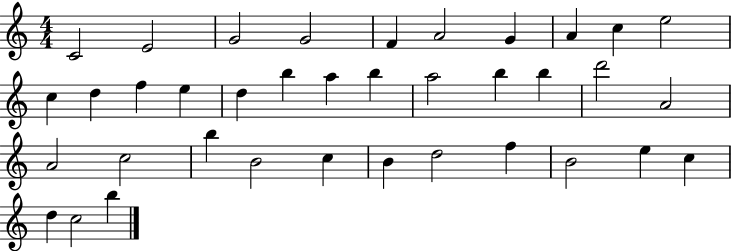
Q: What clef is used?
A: treble